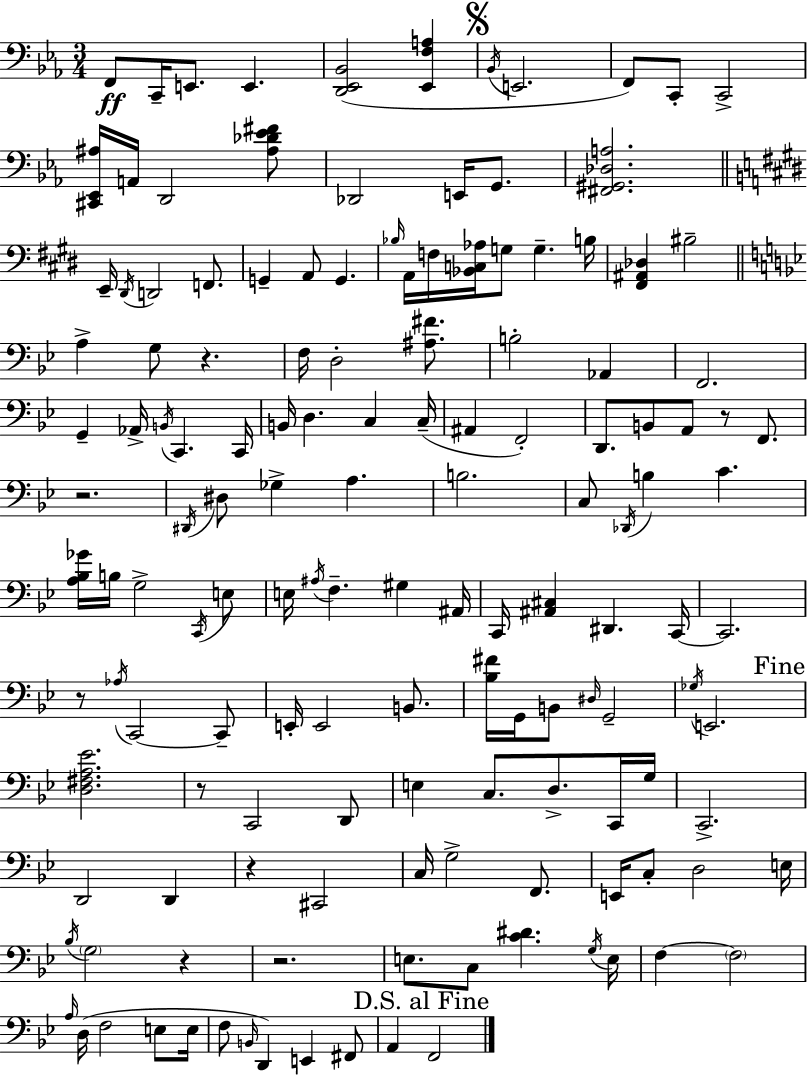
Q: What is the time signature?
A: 3/4